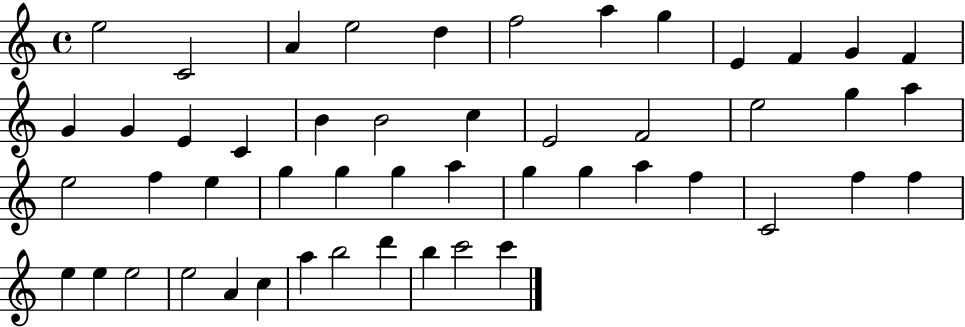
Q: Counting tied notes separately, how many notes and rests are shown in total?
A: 50